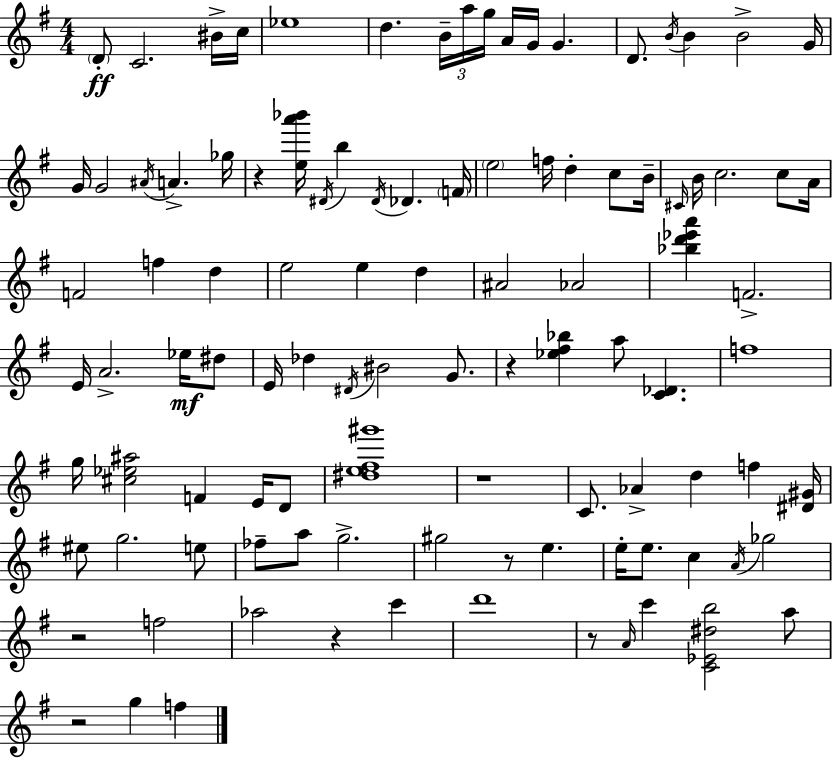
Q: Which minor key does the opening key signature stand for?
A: E minor